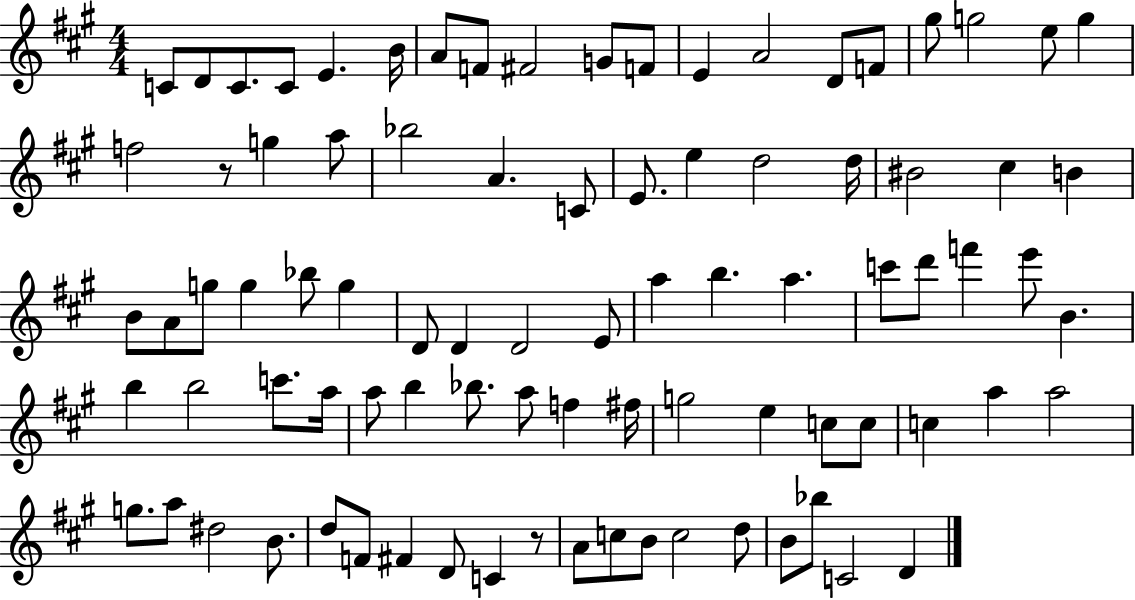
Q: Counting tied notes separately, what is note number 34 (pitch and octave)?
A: A4